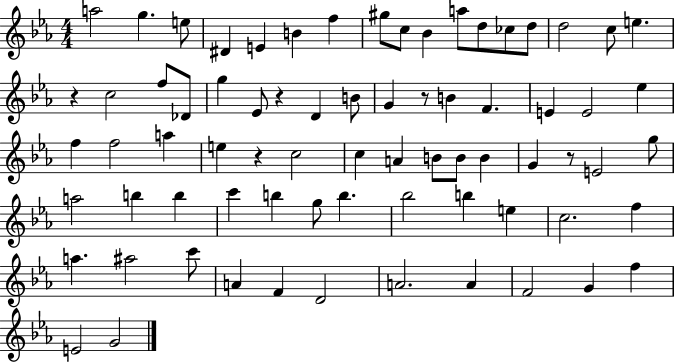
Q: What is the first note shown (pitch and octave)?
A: A5